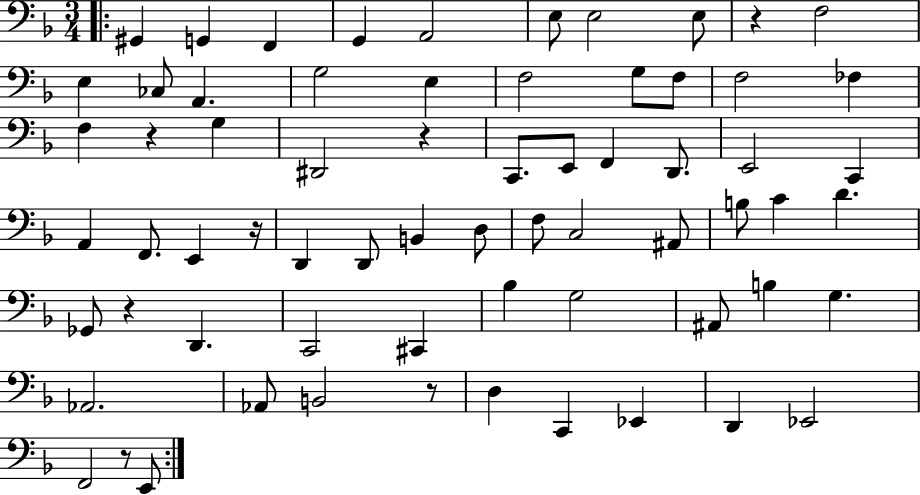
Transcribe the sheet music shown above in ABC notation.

X:1
T:
M:3/4
L:1/8
K:F clef=bass
|: ^G,,2 =G,,2 F,,2 | G,,2 A,,4 | E, E,4 E, | z2 F,4 |
E,2 _C, A,,3 | G,4 E,2 | F,4 G, F, | F,4 _F,2 |
F,2 z2 G,2 | ^D,,4 z2 | C,,3/2 E,, F,,2 D,,3/2 | E,,4 C,,2 |
A,,2 F,,3/2 E,,2 z/2 | D,,2 D,, =B,,2 D, | F, C,4 ^A,, | =B, C2 D3 |
_G,, z2 D,,3 | C,,4 ^C,,2 | B,2 G,4 | ^A,, =B,2 G,3 |
_A,,6 | _A,, =B,,4 z | D,2 C,,2 _E,,2 | D,,2 _E,,4 |
F,,4 z E,, :|